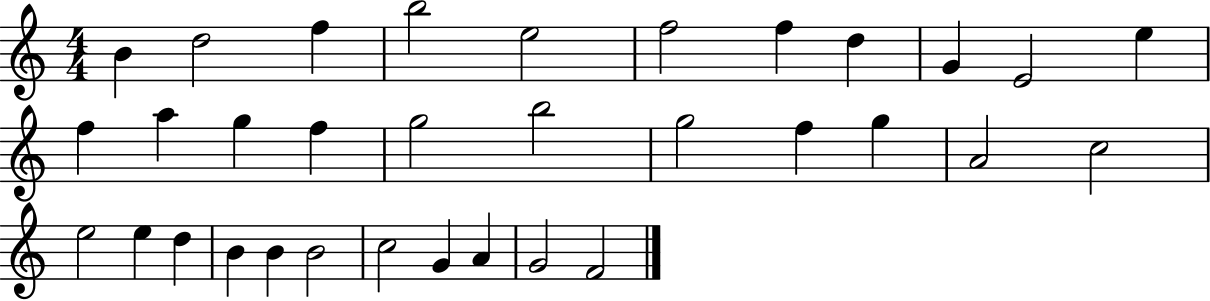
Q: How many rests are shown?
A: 0